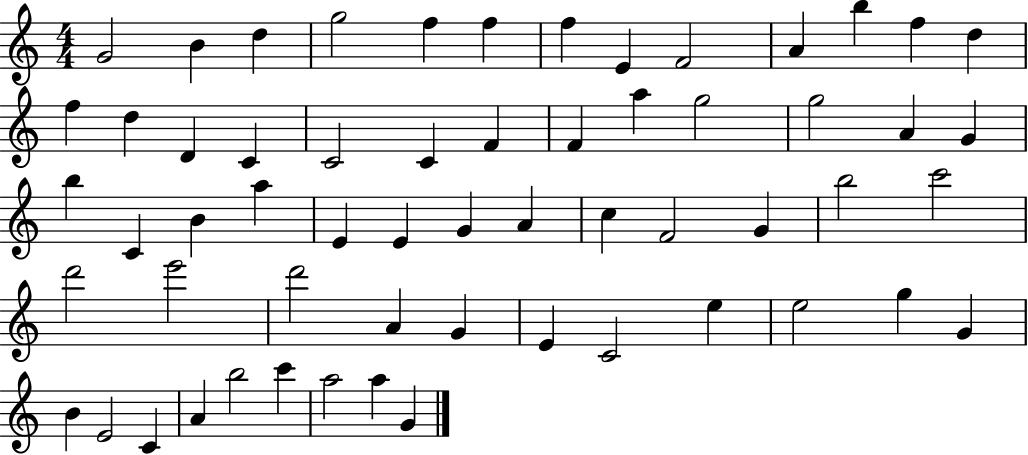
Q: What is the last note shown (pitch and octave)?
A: G4